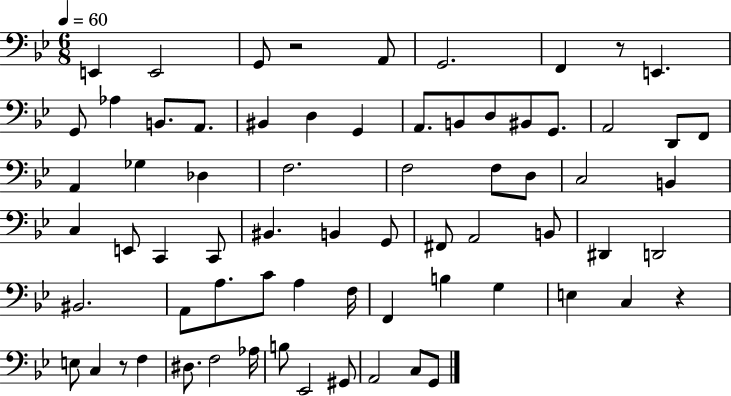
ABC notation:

X:1
T:
M:6/8
L:1/8
Q:1/4=60
K:Bb clef=bass
=E,,2 =E,,4 | G,, z4 A,, | G,,6 | F,,2 z =E,,3 |
G,, _A,2 =B,,3/2 =A,,3/2 | ^B,,2 D,2 G,,2 | A,,3/2 =B,, D, ^B,, G,,3/2 | A,,4 D,, F,, |
A,,2 _G,2 _D,2 | F,6 | F,4 F, D, | C,4 =B,,2 |
C,2 =E,, C,,2 C,, | ^B,,3 =B,,2 G,, | ^F,, A,,4 =B,, | ^D,,2 =D,,4 |
^B,,6 | A,, A,3/2 C A,2 F,/2 | F,,2 =B,2 G,2 | =E,2 C,2 z2 |
=E, C,2 z F,2 | ^D,3/2 F,4 _A,/2 | =B, E,,4 ^G,, | A,,4 C, G,, |]